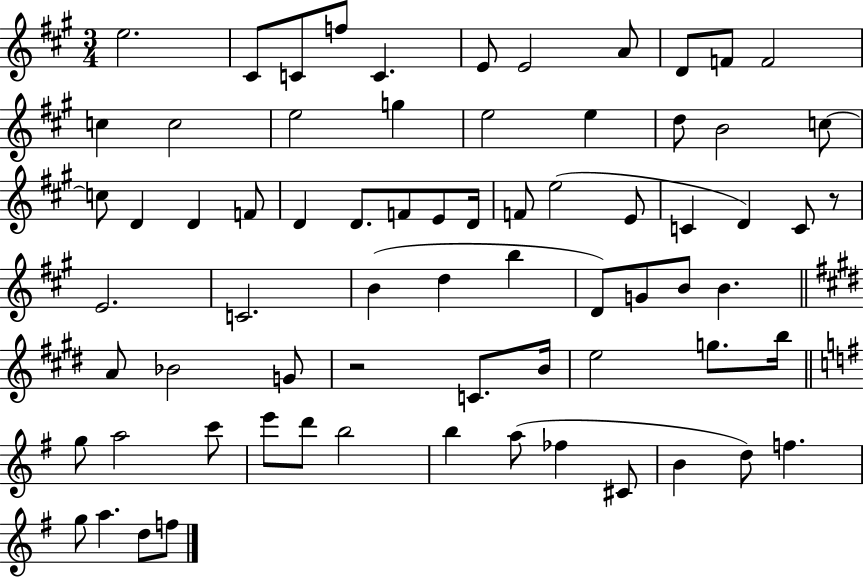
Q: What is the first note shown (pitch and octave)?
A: E5